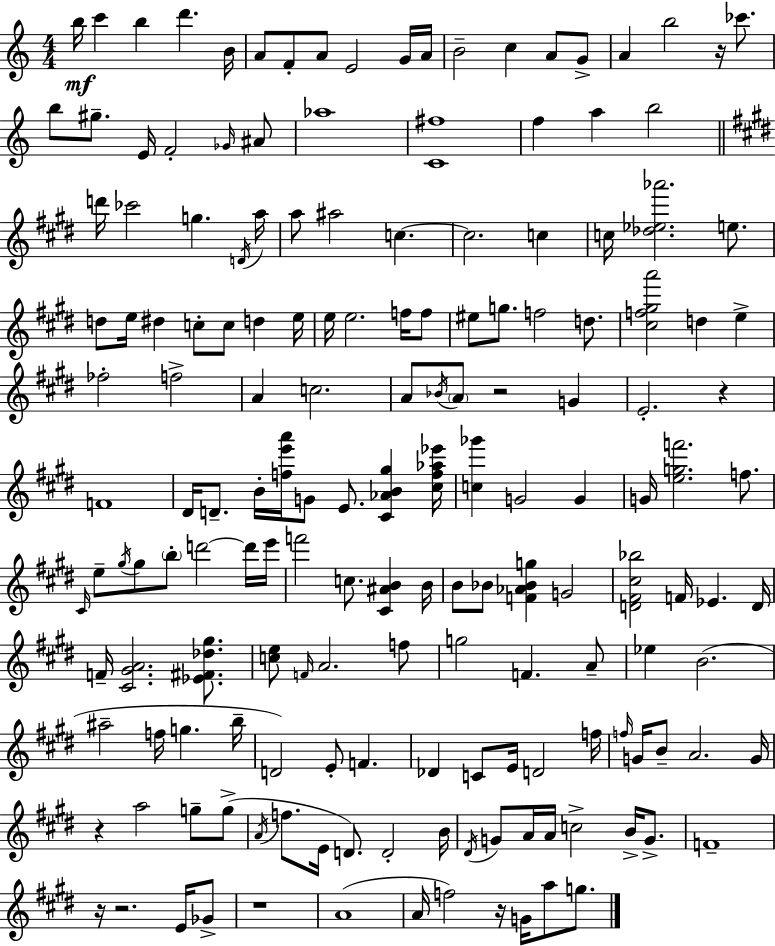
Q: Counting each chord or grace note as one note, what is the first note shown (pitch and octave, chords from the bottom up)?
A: B5